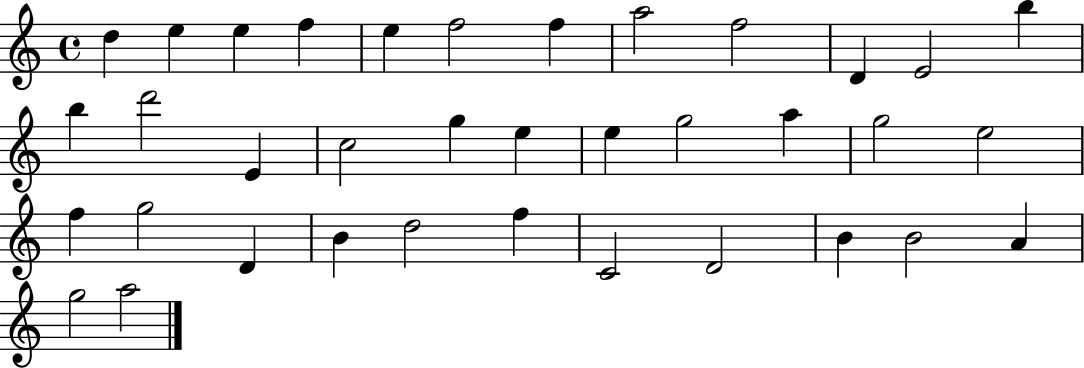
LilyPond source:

{
  \clef treble
  \time 4/4
  \defaultTimeSignature
  \key c \major
  d''4 e''4 e''4 f''4 | e''4 f''2 f''4 | a''2 f''2 | d'4 e'2 b''4 | \break b''4 d'''2 e'4 | c''2 g''4 e''4 | e''4 g''2 a''4 | g''2 e''2 | \break f''4 g''2 d'4 | b'4 d''2 f''4 | c'2 d'2 | b'4 b'2 a'4 | \break g''2 a''2 | \bar "|."
}